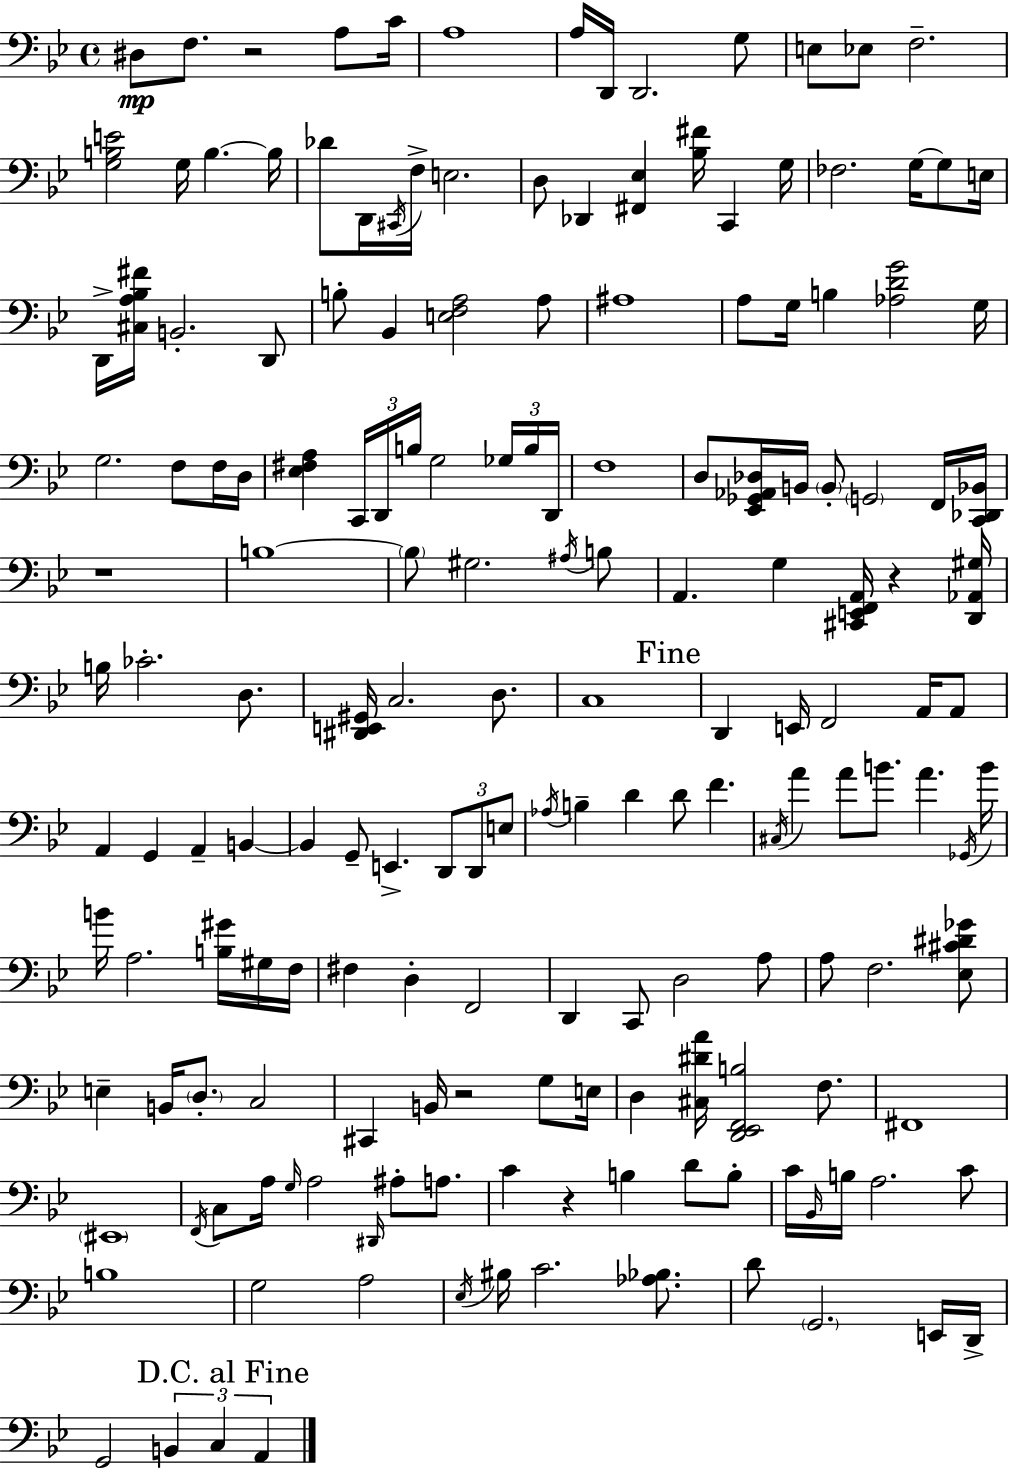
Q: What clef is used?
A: bass